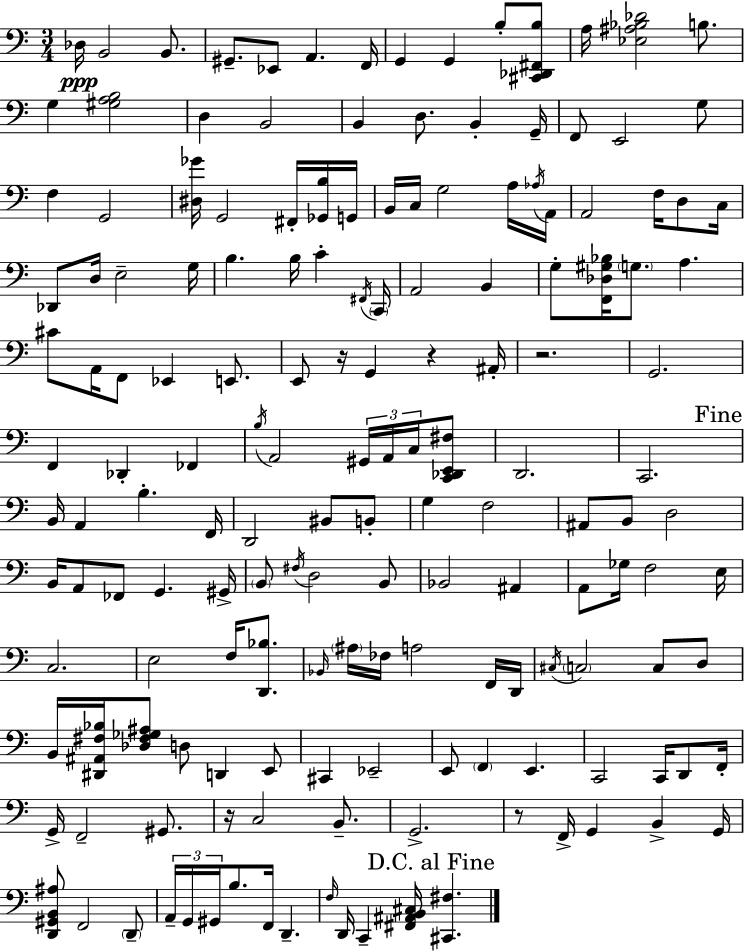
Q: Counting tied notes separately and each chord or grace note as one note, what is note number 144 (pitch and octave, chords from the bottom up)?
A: [D2,G#2,B2,A#3]